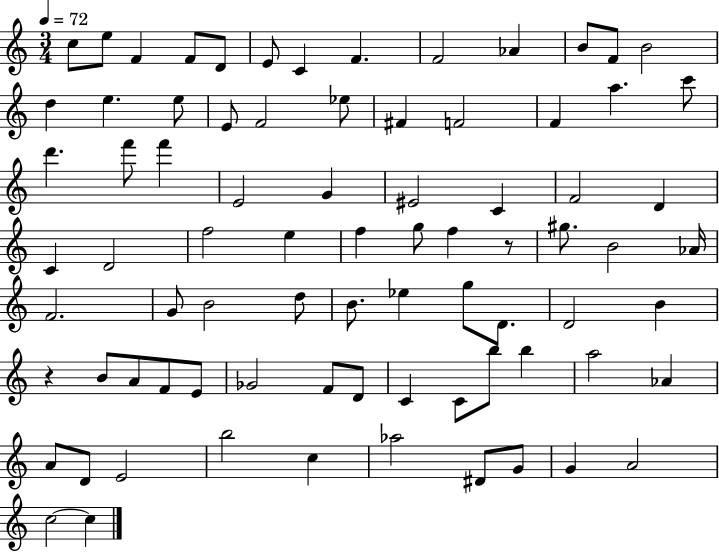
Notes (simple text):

C5/e E5/e F4/q F4/e D4/e E4/e C4/q F4/q. F4/h Ab4/q B4/e F4/e B4/h D5/q E5/q. E5/e E4/e F4/h Eb5/e F#4/q F4/h F4/q A5/q. C6/e D6/q. F6/e F6/q E4/h G4/q E#4/h C4/q F4/h D4/q C4/q D4/h F5/h E5/q F5/q G5/e F5/q R/e G#5/e. B4/h Ab4/s F4/h. G4/e B4/h D5/e B4/e. Eb5/q G5/e D4/e. D4/h B4/q R/q B4/e A4/e F4/e E4/e Gb4/h F4/e D4/e C4/q C4/e B5/e B5/q A5/h Ab4/q A4/e D4/e E4/h B5/h C5/q Ab5/h D#4/e G4/e G4/q A4/h C5/h C5/q